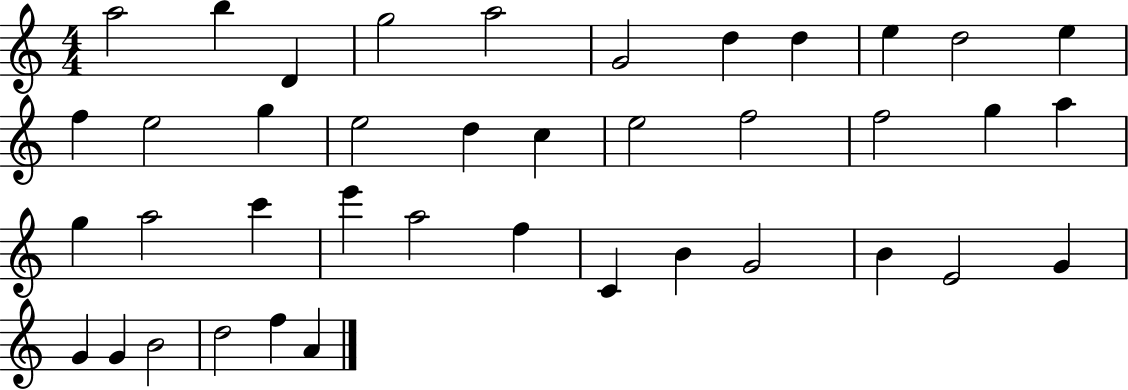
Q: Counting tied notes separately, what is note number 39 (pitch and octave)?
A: F5